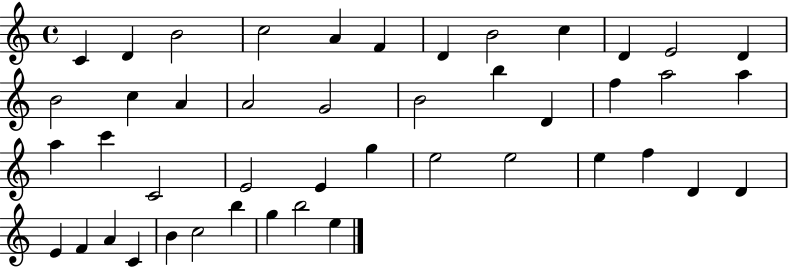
C4/q D4/q B4/h C5/h A4/q F4/q D4/q B4/h C5/q D4/q E4/h D4/q B4/h C5/q A4/q A4/h G4/h B4/h B5/q D4/q F5/q A5/h A5/q A5/q C6/q C4/h E4/h E4/q G5/q E5/h E5/h E5/q F5/q D4/q D4/q E4/q F4/q A4/q C4/q B4/q C5/h B5/q G5/q B5/h E5/q